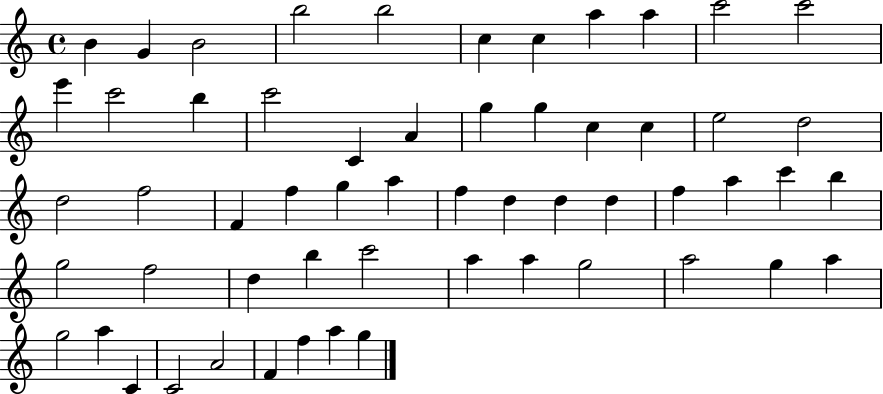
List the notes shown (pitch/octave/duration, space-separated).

B4/q G4/q B4/h B5/h B5/h C5/q C5/q A5/q A5/q C6/h C6/h E6/q C6/h B5/q C6/h C4/q A4/q G5/q G5/q C5/q C5/q E5/h D5/h D5/h F5/h F4/q F5/q G5/q A5/q F5/q D5/q D5/q D5/q F5/q A5/q C6/q B5/q G5/h F5/h D5/q B5/q C6/h A5/q A5/q G5/h A5/h G5/q A5/q G5/h A5/q C4/q C4/h A4/h F4/q F5/q A5/q G5/q